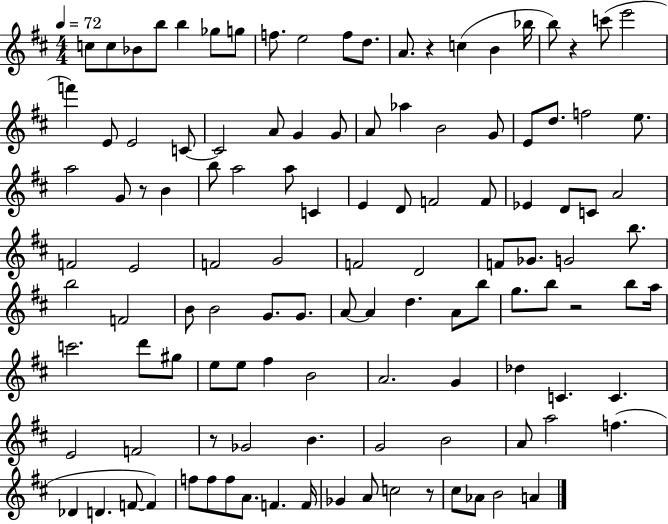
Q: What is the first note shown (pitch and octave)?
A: C5